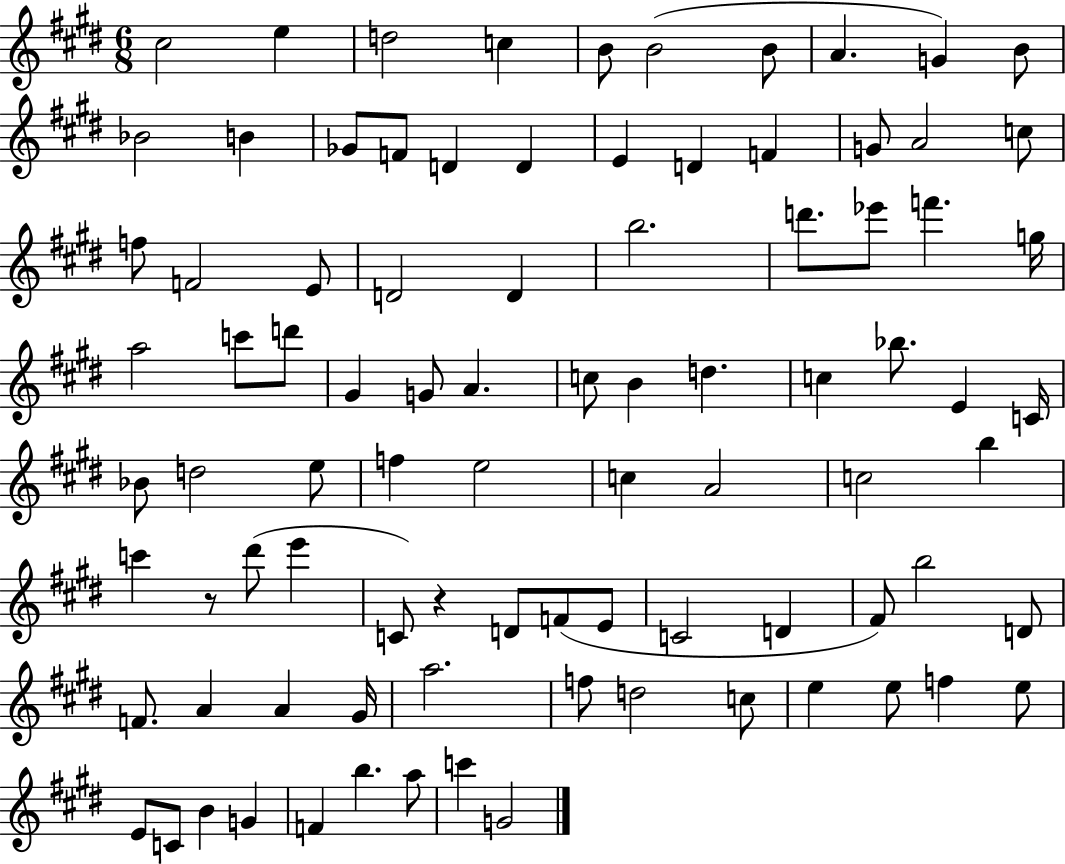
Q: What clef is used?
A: treble